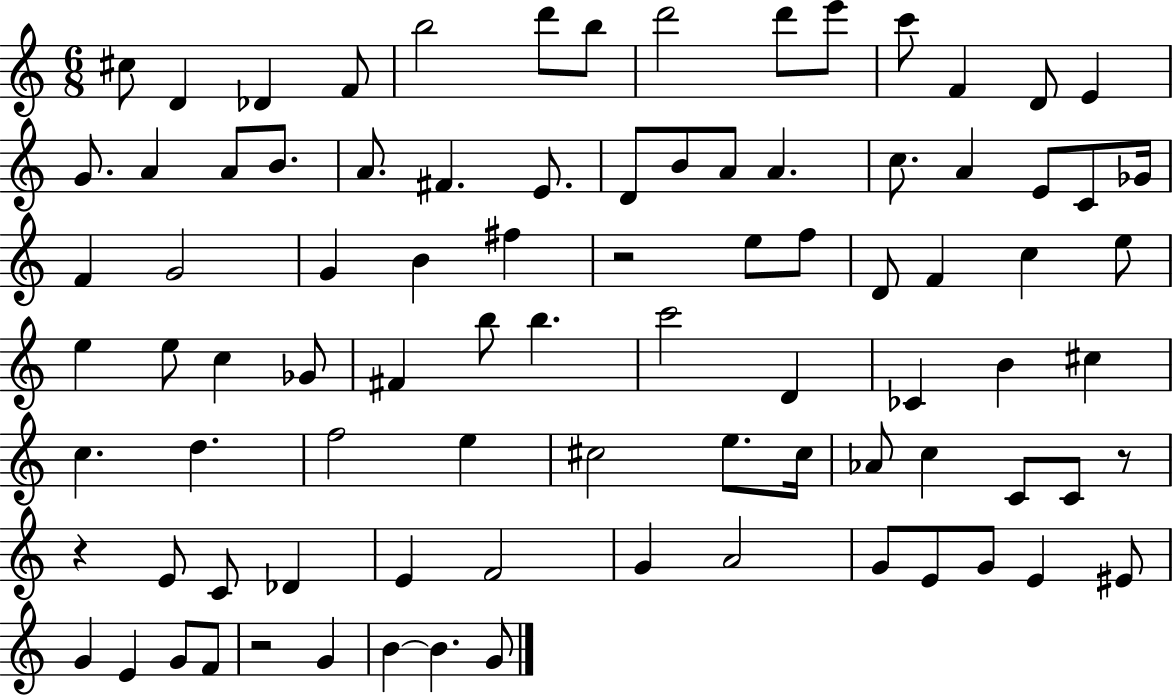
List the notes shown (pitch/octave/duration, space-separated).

C#5/e D4/q Db4/q F4/e B5/h D6/e B5/e D6/h D6/e E6/e C6/e F4/q D4/e E4/q G4/e. A4/q A4/e B4/e. A4/e. F#4/q. E4/e. D4/e B4/e A4/e A4/q. C5/e. A4/q E4/e C4/e Gb4/s F4/q G4/h G4/q B4/q F#5/q R/h E5/e F5/e D4/e F4/q C5/q E5/e E5/q E5/e C5/q Gb4/e F#4/q B5/e B5/q. C6/h D4/q Cb4/q B4/q C#5/q C5/q. D5/q. F5/h E5/q C#5/h E5/e. C#5/s Ab4/e C5/q C4/e C4/e R/e R/q E4/e C4/e Db4/q E4/q F4/h G4/q A4/h G4/e E4/e G4/e E4/q E#4/e G4/q E4/q G4/e F4/e R/h G4/q B4/q B4/q. G4/e